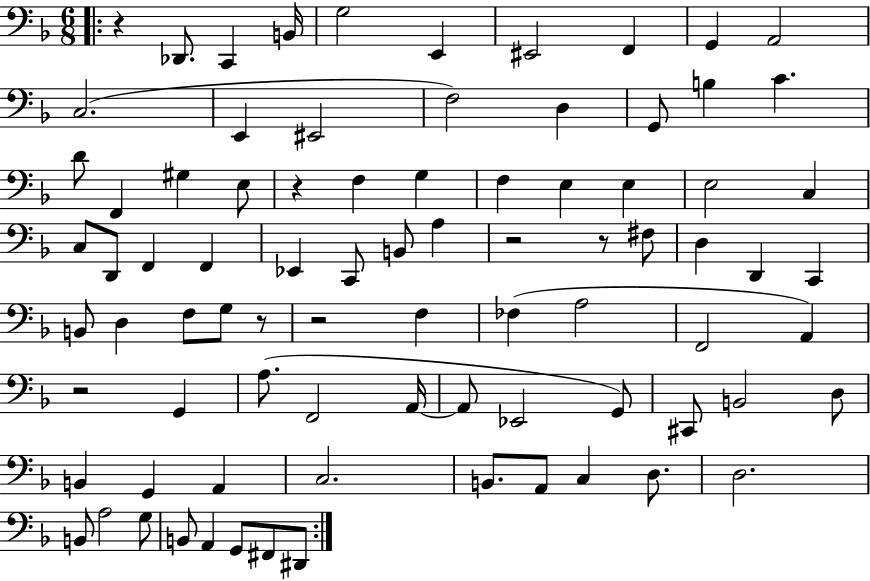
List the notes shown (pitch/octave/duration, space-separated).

R/q Db2/e. C2/q B2/s G3/h E2/q E#2/h F2/q G2/q A2/h C3/h. E2/q E#2/h F3/h D3/q G2/e B3/q C4/q. D4/e F2/q G#3/q E3/e R/q F3/q G3/q F3/q E3/q E3/q E3/h C3/q C3/e D2/e F2/q F2/q Eb2/q C2/e B2/e A3/q R/h R/e F#3/e D3/q D2/q C2/q B2/e D3/q F3/e G3/e R/e R/h F3/q Fb3/q A3/h F2/h A2/q R/h G2/q A3/e. F2/h A2/s A2/e Eb2/h G2/e C#2/e B2/h D3/e B2/q G2/q A2/q C3/h. B2/e. A2/e C3/q D3/e. D3/h. B2/e A3/h G3/e B2/e A2/q G2/e F#2/e D#2/e